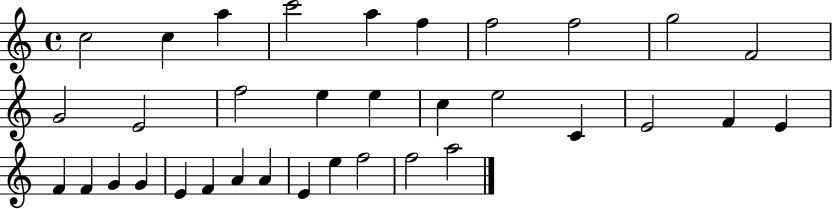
C5/h C5/q A5/q C6/h A5/q F5/q F5/h F5/h G5/h F4/h G4/h E4/h F5/h E5/q E5/q C5/q E5/h C4/q E4/h F4/q E4/q F4/q F4/q G4/q G4/q E4/q F4/q A4/q A4/q E4/q E5/q F5/h F5/h A5/h